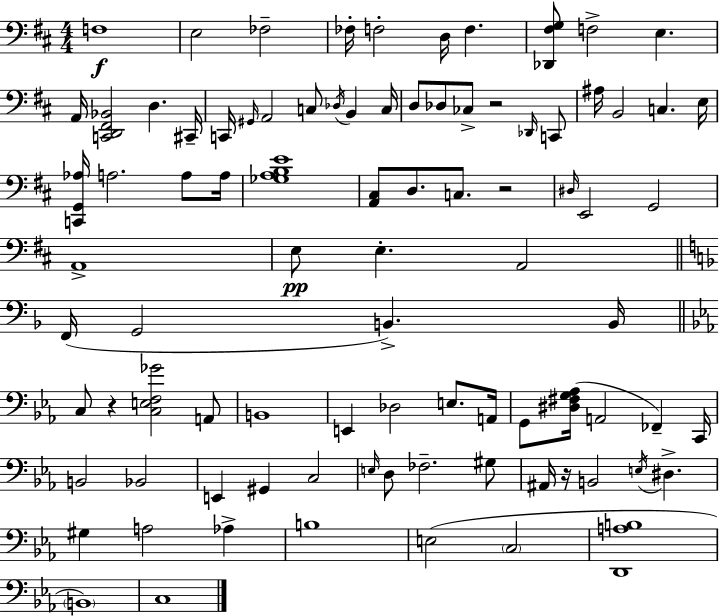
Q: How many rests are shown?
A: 4